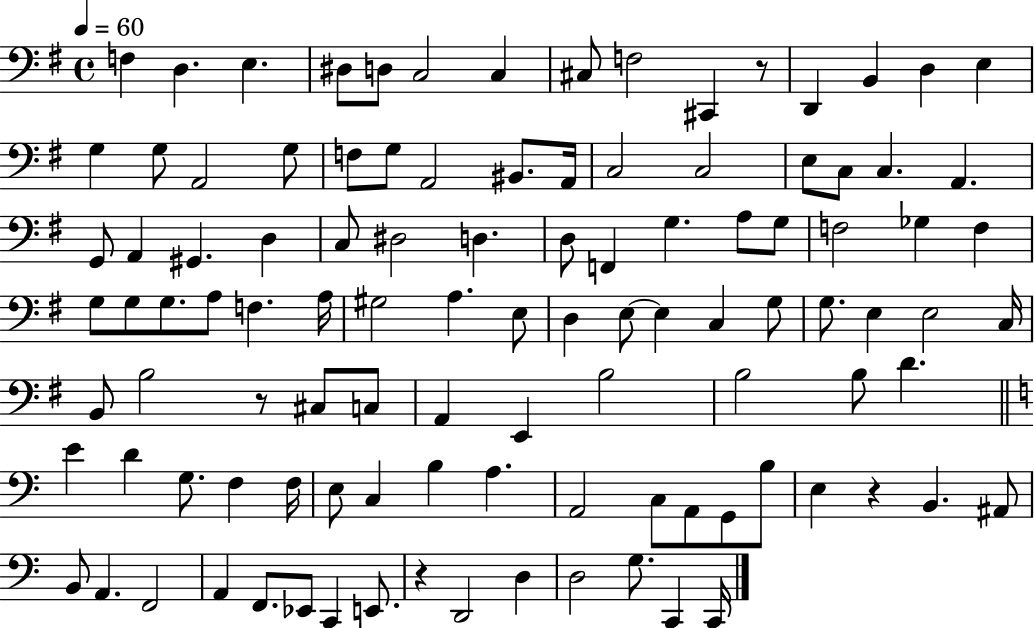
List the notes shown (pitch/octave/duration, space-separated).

F3/q D3/q. E3/q. D#3/e D3/e C3/h C3/q C#3/e F3/h C#2/q R/e D2/q B2/q D3/q E3/q G3/q G3/e A2/h G3/e F3/e G3/e A2/h B#2/e. A2/s C3/h C3/h E3/e C3/e C3/q. A2/q. G2/e A2/q G#2/q. D3/q C3/e D#3/h D3/q. D3/e F2/q G3/q. A3/e G3/e F3/h Gb3/q F3/q G3/e G3/e G3/e. A3/e F3/q. A3/s G#3/h A3/q. E3/e D3/q E3/e E3/q C3/q G3/e G3/e. E3/q E3/h C3/s B2/e B3/h R/e C#3/e C3/e A2/q E2/q B3/h B3/h B3/e D4/q. E4/q D4/q G3/e. F3/q F3/s E3/e C3/q B3/q A3/q. A2/h C3/e A2/e G2/e B3/e E3/q R/q B2/q. A#2/e B2/e A2/q. F2/h A2/q F2/e. Eb2/e C2/q E2/e. R/q D2/h D3/q D3/h G3/e. C2/q C2/s